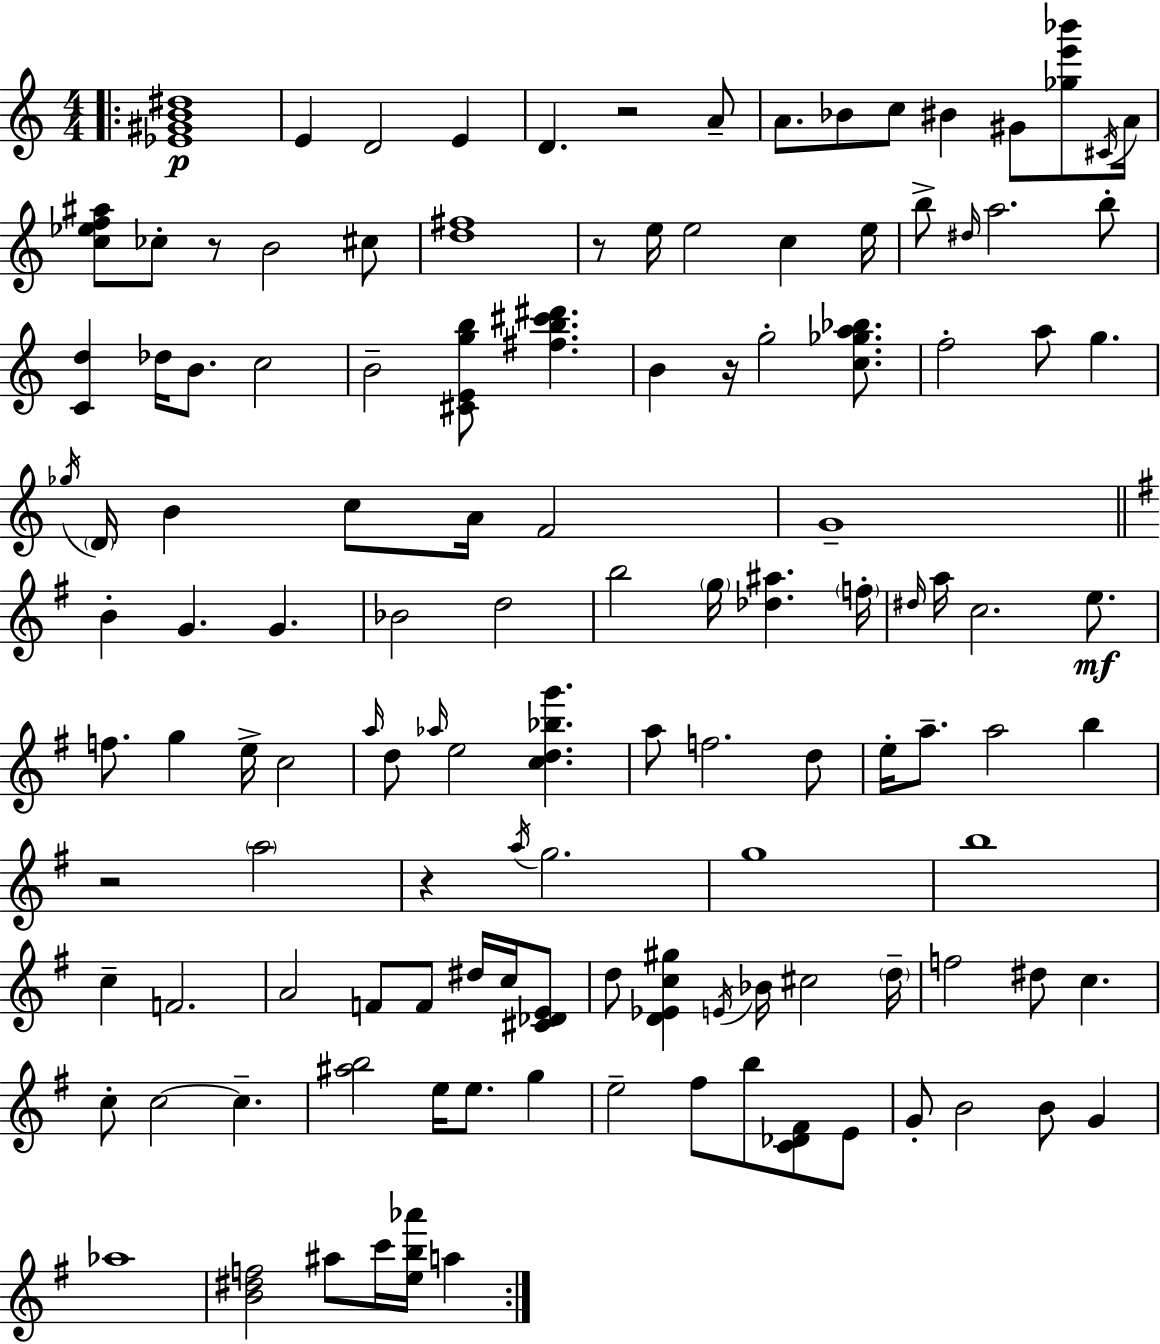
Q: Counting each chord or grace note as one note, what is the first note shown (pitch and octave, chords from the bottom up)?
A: [Eb4,G#4,B4,D#5]